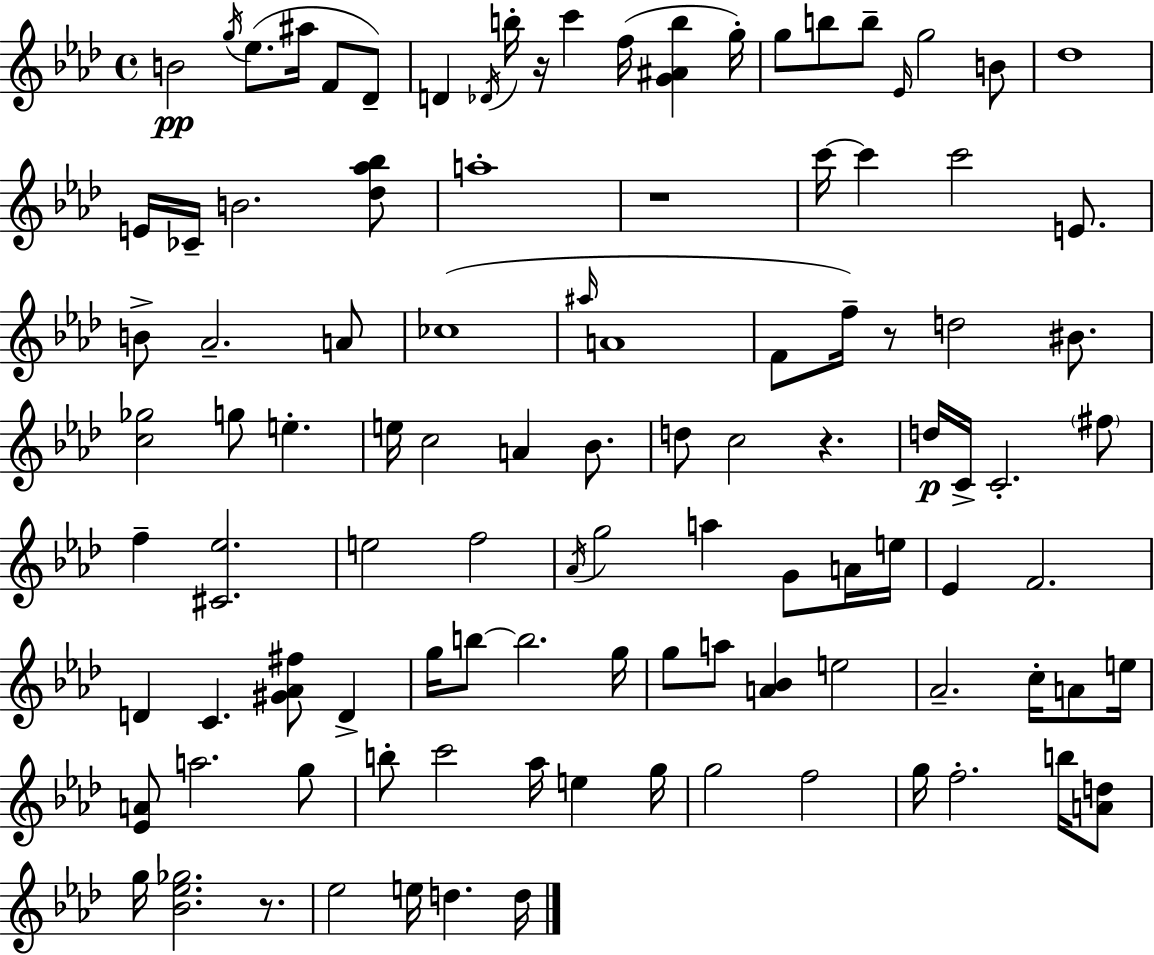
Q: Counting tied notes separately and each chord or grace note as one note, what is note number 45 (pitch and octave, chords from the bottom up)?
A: A4